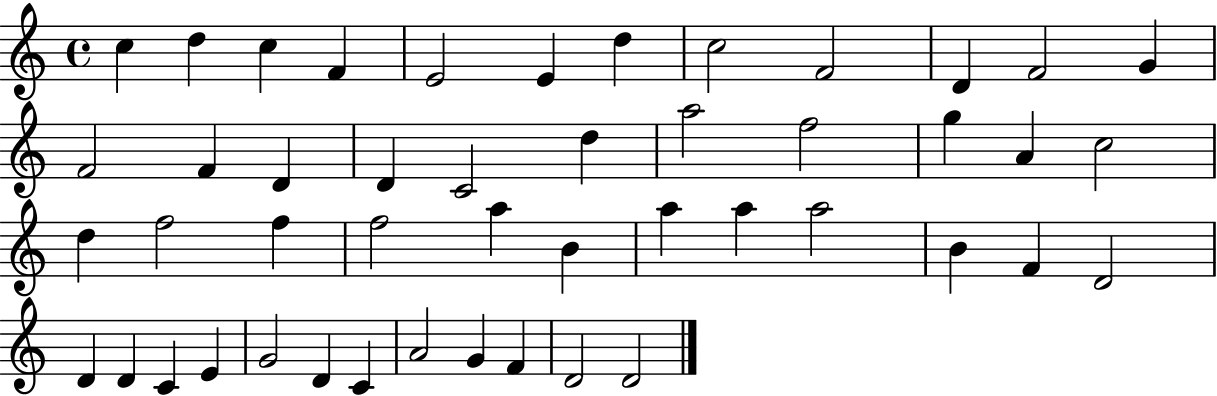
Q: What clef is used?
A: treble